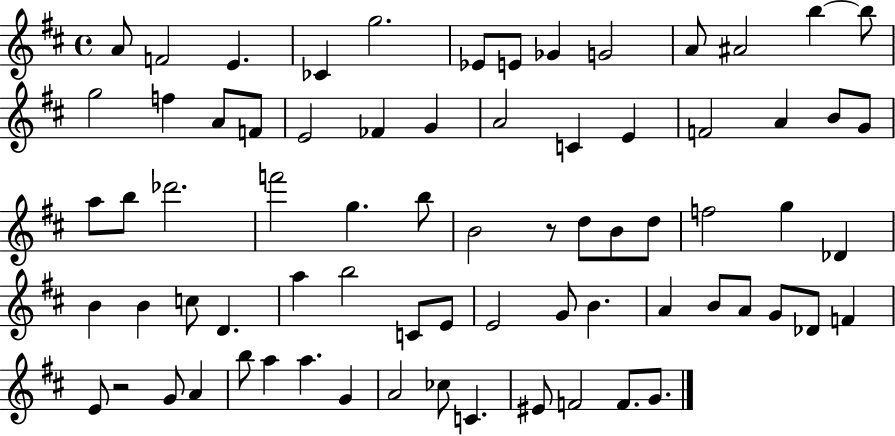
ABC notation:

X:1
T:
M:C
L:1/8
K:D
A =F4 E3 | _C2 g6 | _E =E _G2 =G4 | A ^A4 b2- b |
g4 =f2 A =F | E4 _F2 G2 | A4 =C2 E2 | =F4 A2 B G |
a b _d'6 | =f'4 g3 b | B4 z d B d | =f4 g2 _D2 |
B2 B2 =c D3 | a2 b4 =C E | E4 G B3 | A2 B A G _D =F2 |
E z4 G A2 | b a2 a3 G2 | A4 _c =C3 | ^E =F4 =F3/2 G3/2 |]